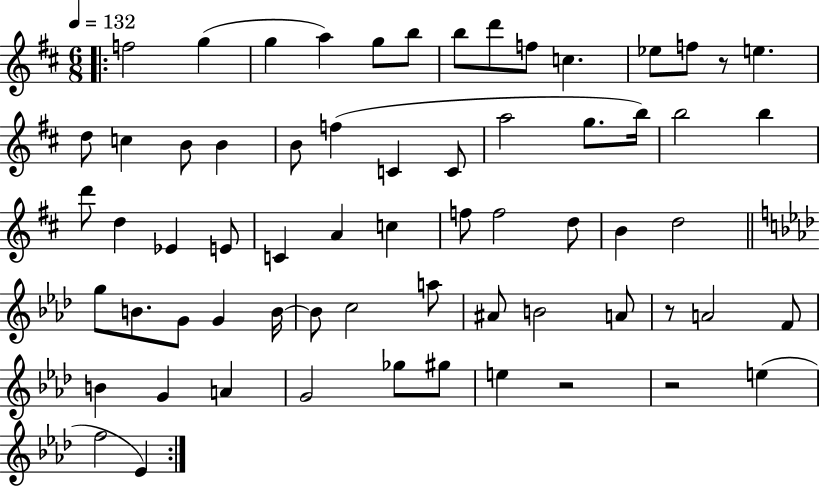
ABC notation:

X:1
T:
M:6/8
L:1/8
Q:1/4=132
K:D
|: =f4 (g2 | g2 a2) g b | b d' =f =c3 | _e =f z =e3 |
d =c2 B B2 | B (=f2 =C2 =C | a4 g3/2 b/2) | b4 b2 |
d' d2 _E2 =E | =C2 A2 =c2 | =f =f4 d | B2 d4 ||
K:Fm
g =B3/2 G G2 =B/2- | =B c4 =a | ^A =B4 =A | z =A4 F |
=B2 G2 =A2 | G4 _g ^g | =e2 z4 | z4 (=e2 |
f4 E2) :|